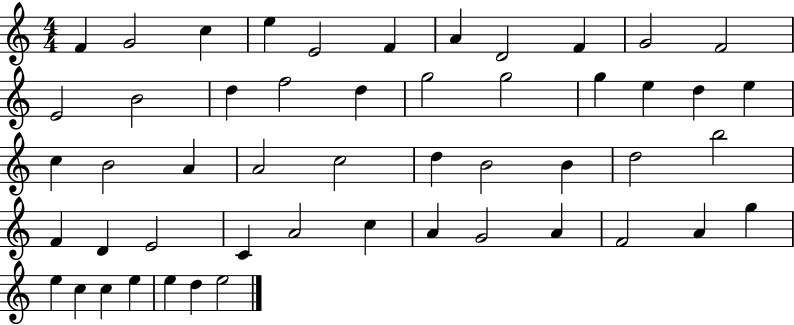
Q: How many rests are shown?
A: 0